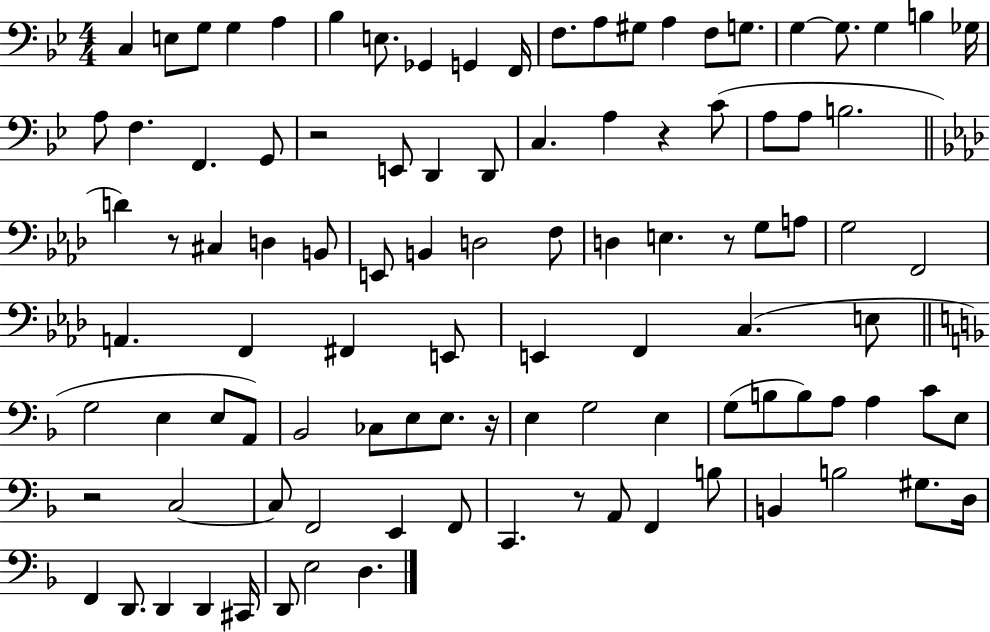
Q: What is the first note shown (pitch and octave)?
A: C3